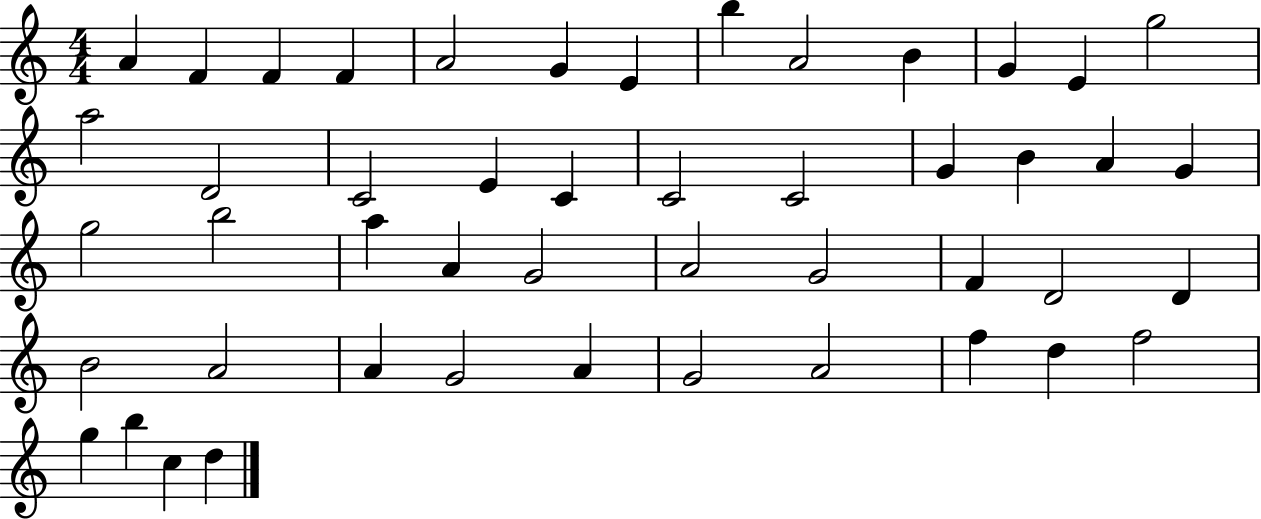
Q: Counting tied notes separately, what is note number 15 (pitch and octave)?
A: D4